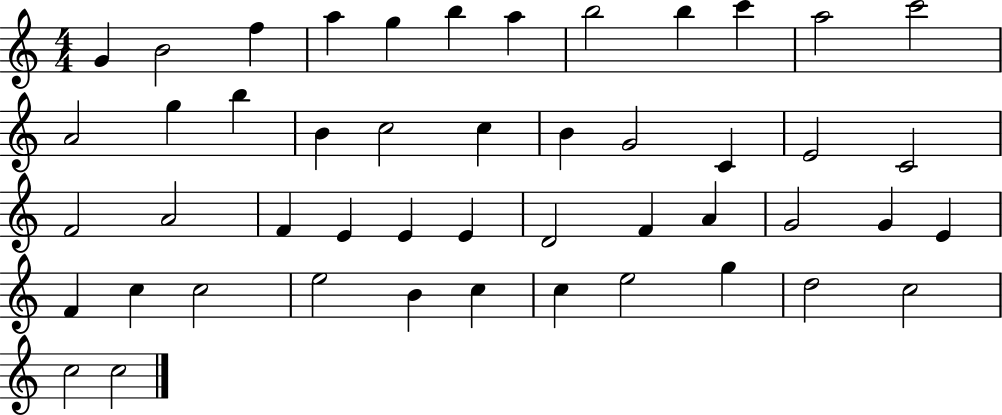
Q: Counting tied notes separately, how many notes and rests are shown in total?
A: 48